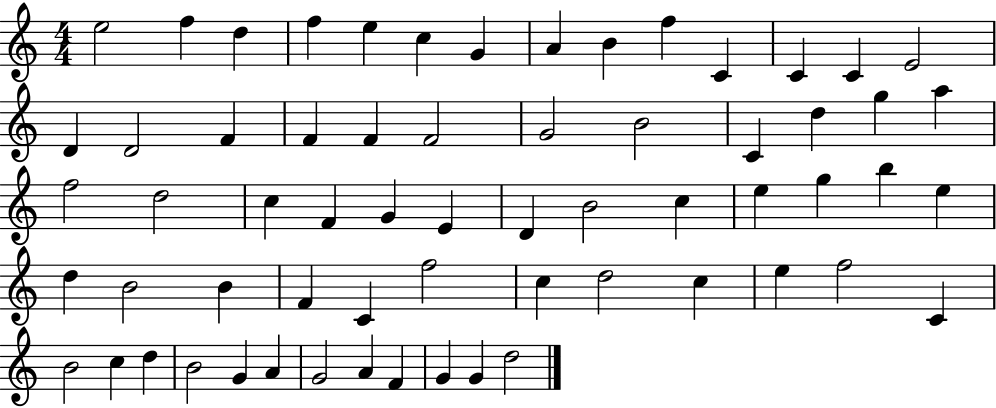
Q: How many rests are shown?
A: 0